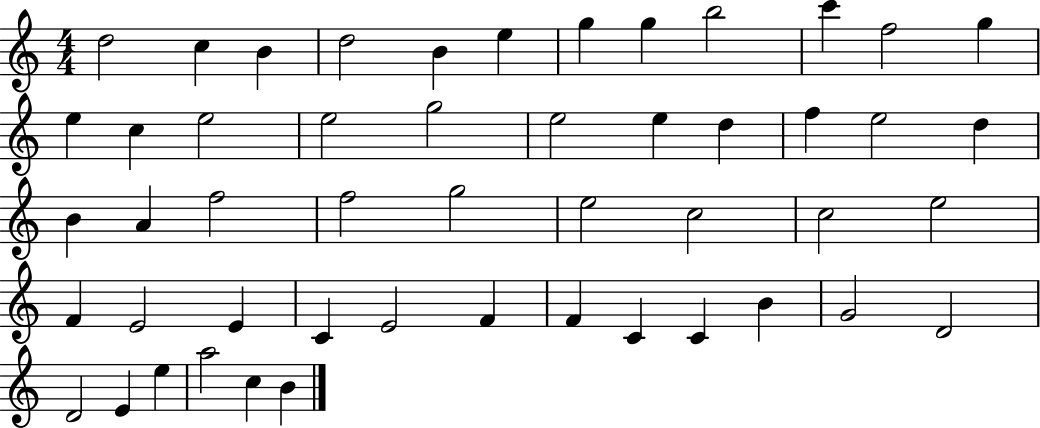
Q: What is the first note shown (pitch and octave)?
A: D5